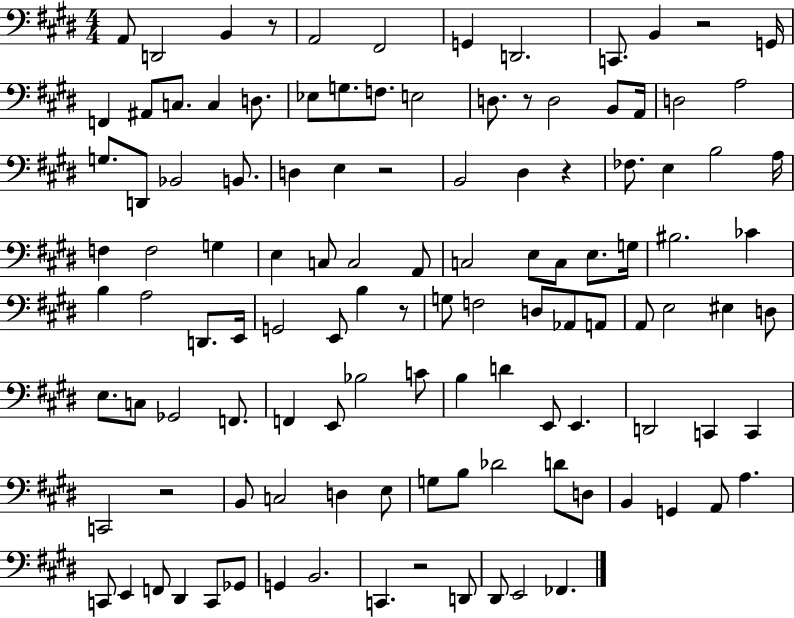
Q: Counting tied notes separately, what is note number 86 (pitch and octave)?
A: D3